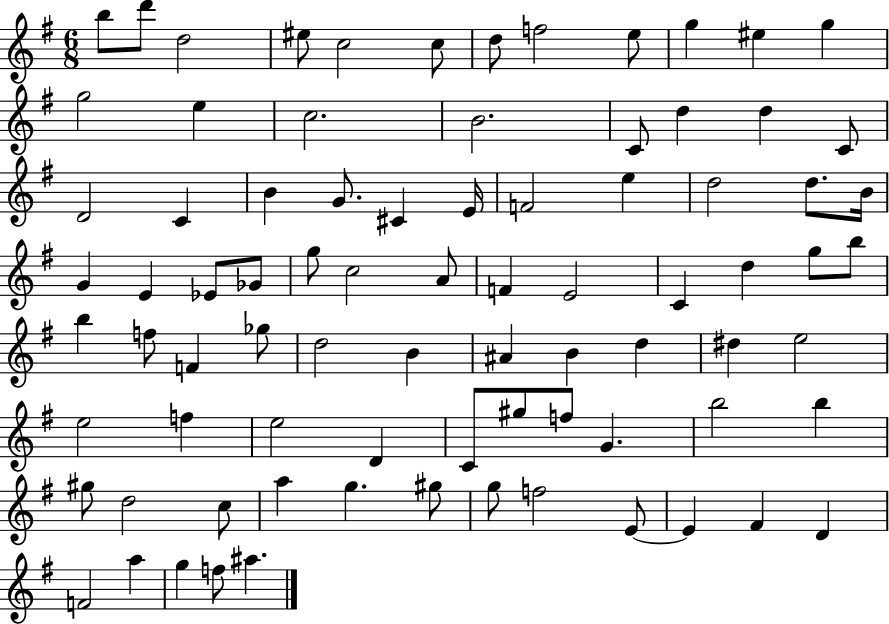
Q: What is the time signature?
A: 6/8